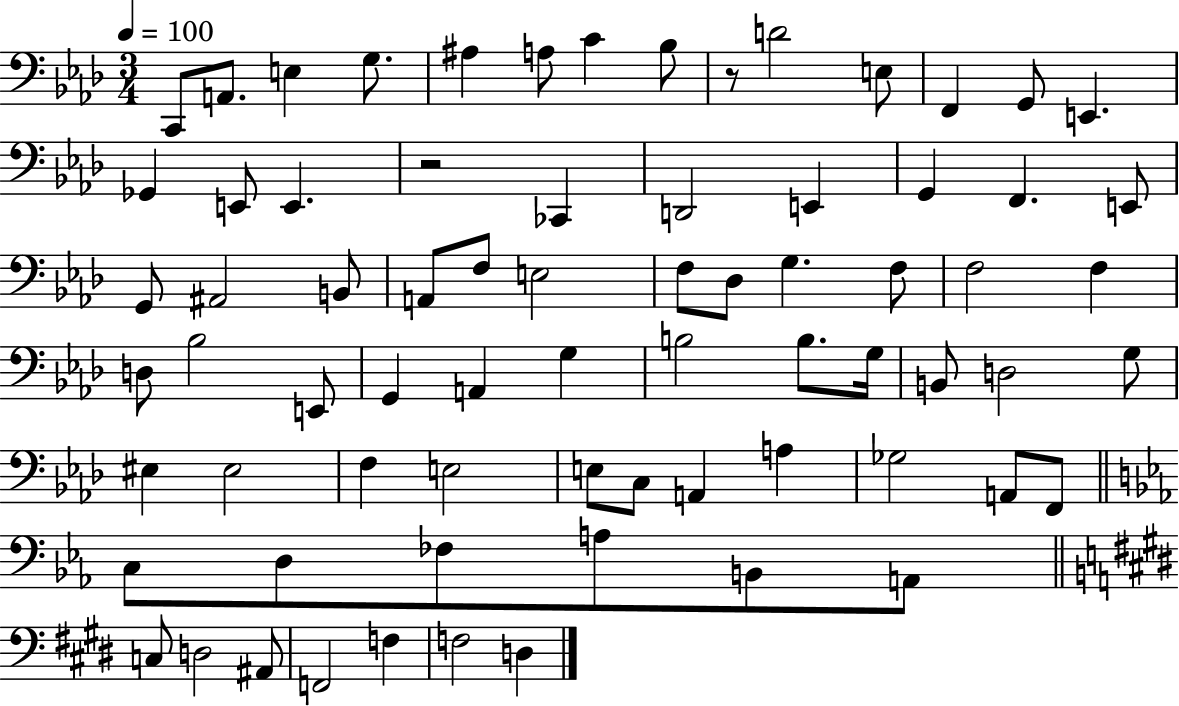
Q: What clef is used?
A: bass